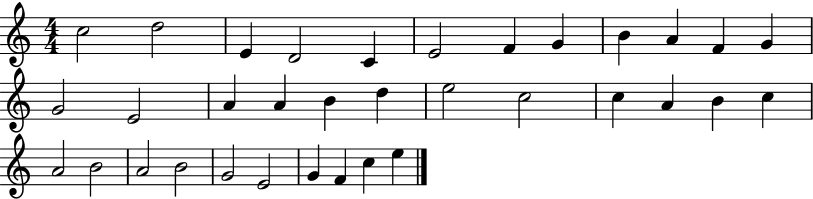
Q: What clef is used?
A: treble